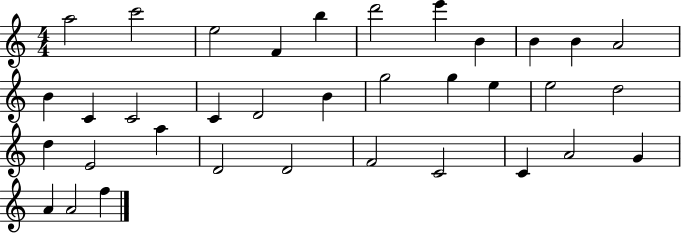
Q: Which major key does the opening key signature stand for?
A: C major